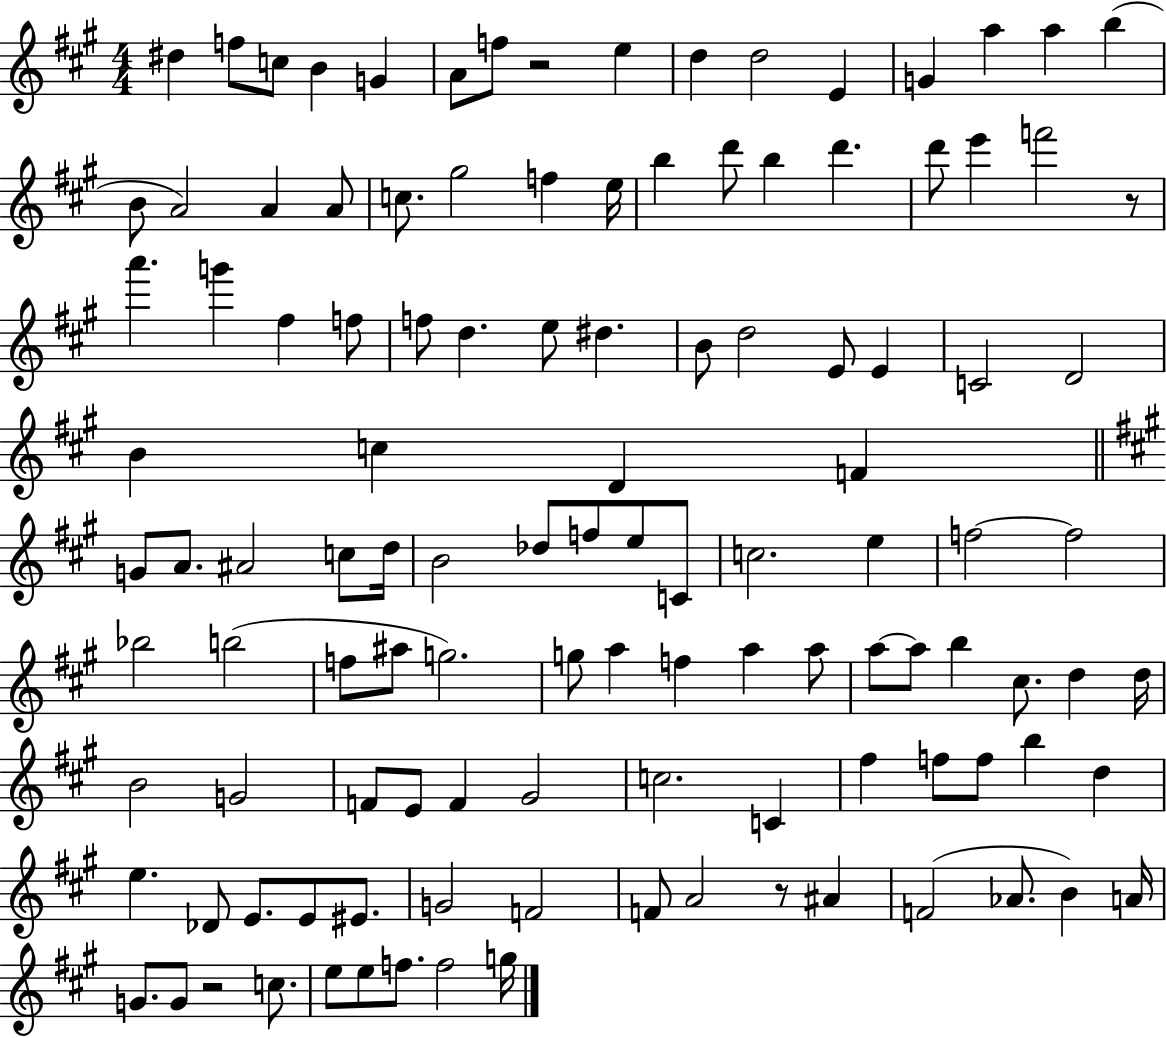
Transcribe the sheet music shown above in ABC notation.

X:1
T:
M:4/4
L:1/8
K:A
^d2 =f =c B2 =G2 | A =f z4 e2 | d2 d4 E2 | =G2 a2 a2 (b2 |
B A4) A2 A | =c3/2 g4 =f2 e/2 | b2 d' b2 d'3 | d' e'2 =f'4 z |
a'3 =g'2 f2 =f | =f d3 e ^d3 | B d4 E E2 | =C4 D4 |
B2 =c2 D2 =F2 ||
K:A
=G A3/2 ^A4 =c d/2 | B4 _d =f e =C | =c6 e2 | =f4- =f4 |
_b4 (=b4 | =f ^a =g6) | =g a2 =f2 a2 a | a- a b2 c3/2 d2 d/2 |
B4 =G4 | =F E =F2 G4 | =c6 =C2 | f2 =f =f b2 d2 |
e3 _D E3/2 E ^E3/2 | =G4 =F4 | =F A4 z ^A2 | (=F4 _A3/2 B2) =A/2 |
=G3/2 =G z4 =c3/2 | e e =f3/2 =f4 =g/2 |]